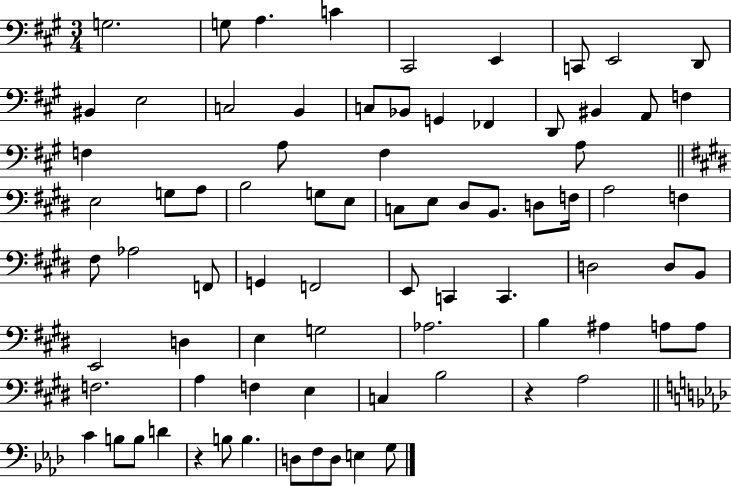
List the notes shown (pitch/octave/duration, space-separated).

G3/h. G3/e A3/q. C4/q C#2/h E2/q C2/e E2/h D2/e B#2/q E3/h C3/h B2/q C3/e Bb2/e G2/q Fb2/q D2/e B#2/q A2/e F3/q F3/q A3/e F3/q A3/e E3/h G3/e A3/e B3/h G3/e E3/e C3/e E3/e D#3/e B2/e. D3/e F3/s A3/h F3/q F#3/e Ab3/h F2/e G2/q F2/h E2/e C2/q C2/q. D3/h D3/e B2/e E2/h D3/q E3/q G3/h Ab3/h. B3/q A#3/q A3/e A3/e F3/h. A3/q F3/q E3/q C3/q B3/h R/q A3/h C4/q B3/e B3/e D4/q R/q B3/e B3/q. D3/e F3/e D3/e E3/q G3/e